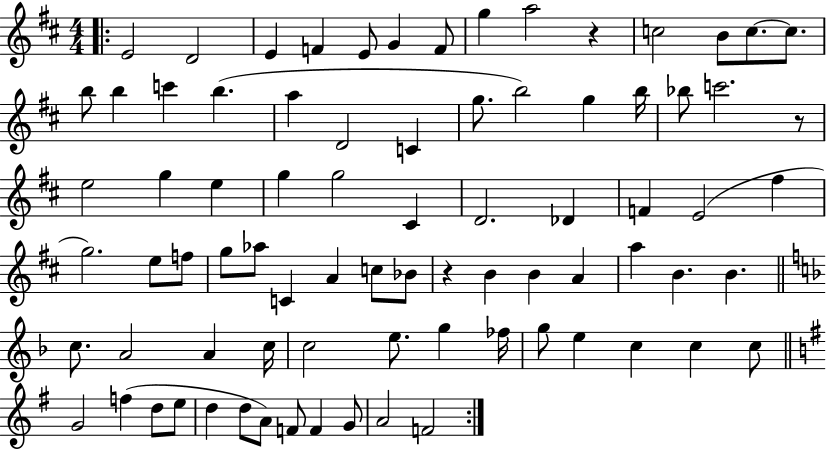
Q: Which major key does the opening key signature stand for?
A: D major